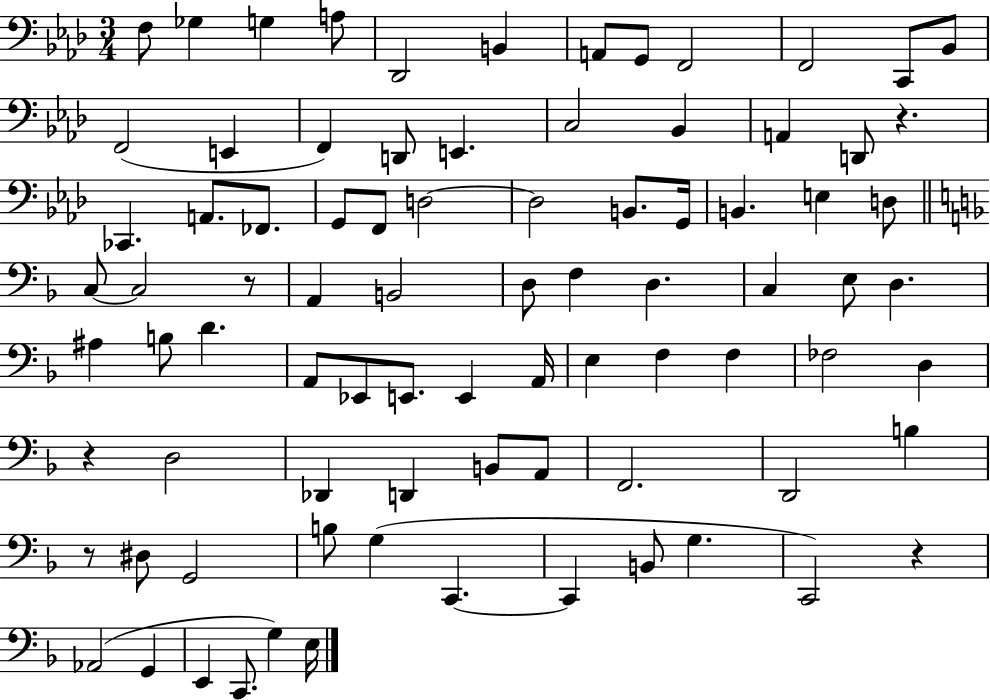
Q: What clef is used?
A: bass